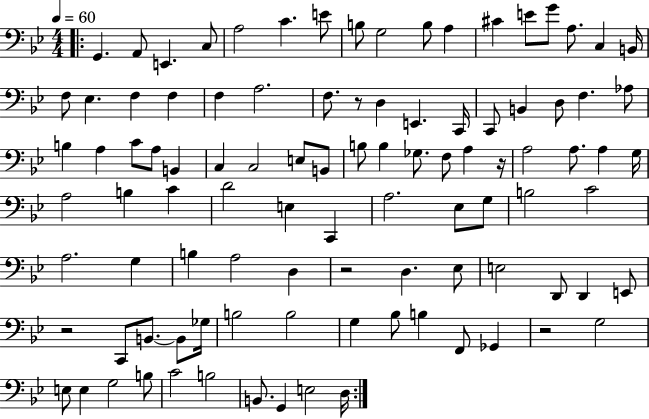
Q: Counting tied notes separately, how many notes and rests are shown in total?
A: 99